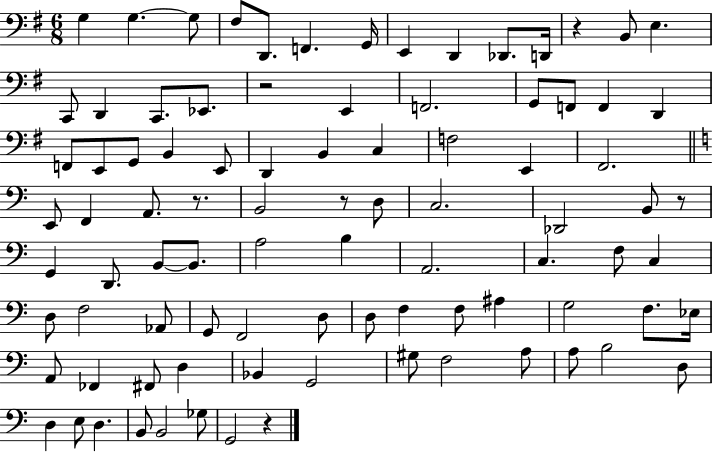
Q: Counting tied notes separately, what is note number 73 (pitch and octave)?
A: F3